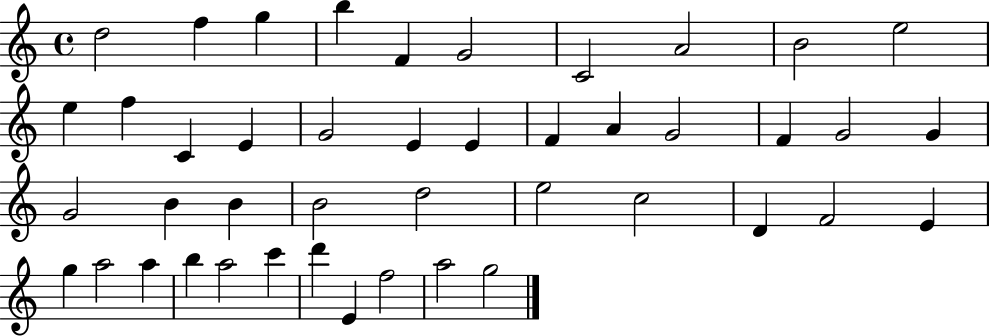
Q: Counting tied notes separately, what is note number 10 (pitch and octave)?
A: E5